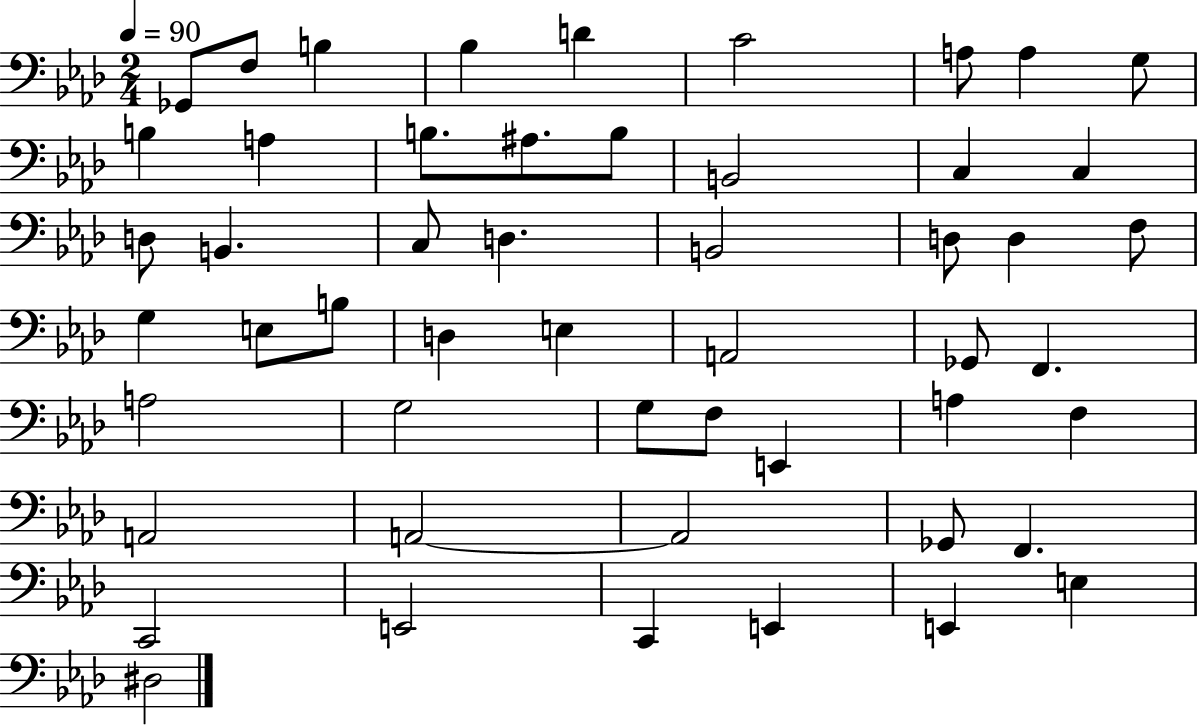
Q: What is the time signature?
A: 2/4